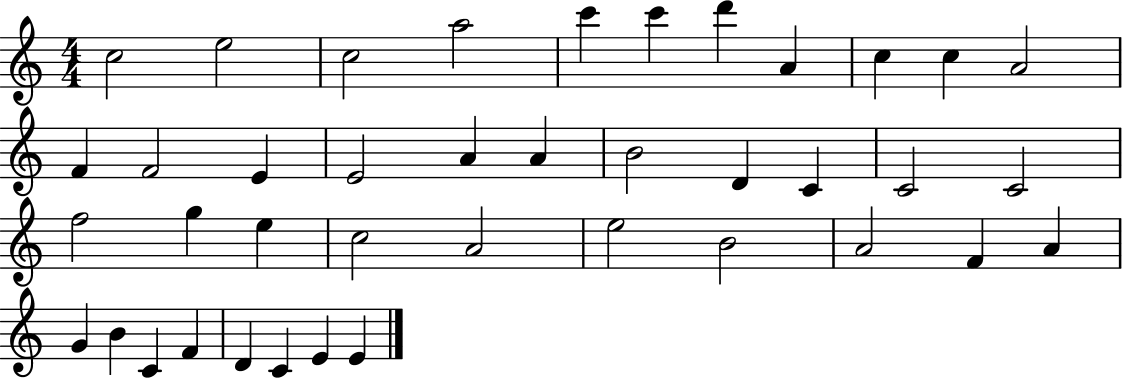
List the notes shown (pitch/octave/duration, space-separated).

C5/h E5/h C5/h A5/h C6/q C6/q D6/q A4/q C5/q C5/q A4/h F4/q F4/h E4/q E4/h A4/q A4/q B4/h D4/q C4/q C4/h C4/h F5/h G5/q E5/q C5/h A4/h E5/h B4/h A4/h F4/q A4/q G4/q B4/q C4/q F4/q D4/q C4/q E4/q E4/q